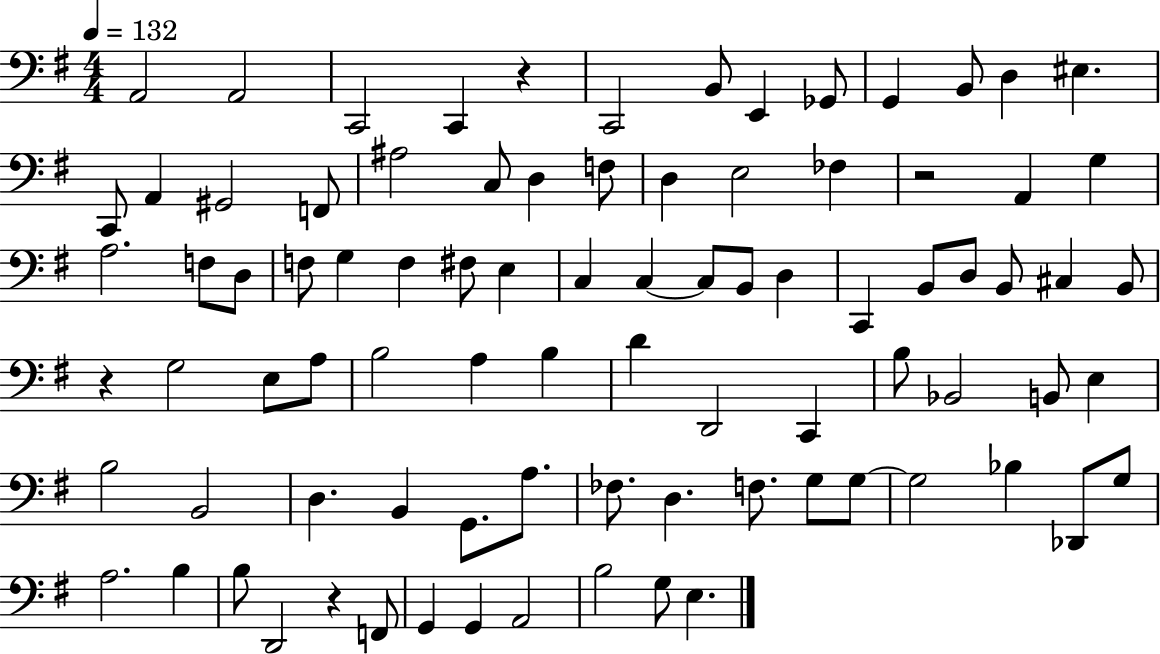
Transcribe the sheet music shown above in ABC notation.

X:1
T:
M:4/4
L:1/8
Q:1/4=132
K:G clef=bass
A,,4 A,,4 | C,,4 C,,2 z2 | C,,4 B,, E,,2 _G,, | G,,2 B,, D,2 ^E,3 |
C,, A,,2 ^G,,4 =F,, | ^A,4 C, D,2 =F, | D,2 E,4 _F,2 | z4 A,,2 G,2 |
A,6 =F, D, | =F, G,2 =F,2 ^F, E,2 | C,2 C,2- C, B,, D,2 | C,,2 B,, D, B,, ^C,2 B,, |
z2 G,4 E, A, | B,4 A,2 B,2 | D2 D,,4 C,,2 | B, _B,,4 =B,, E,2 |
B,4 B,,4 | D,3 B,,2 G,,3/2 A,3/2 | _F,3/2 D,3 =F,3/2 G, G,- | G,4 _B,2 _D,, G, |
A,6 B,2 | B, D,,4 z2 =F,, | G,,2 G,,2 A,,4 | B,4 G, E,3 |]